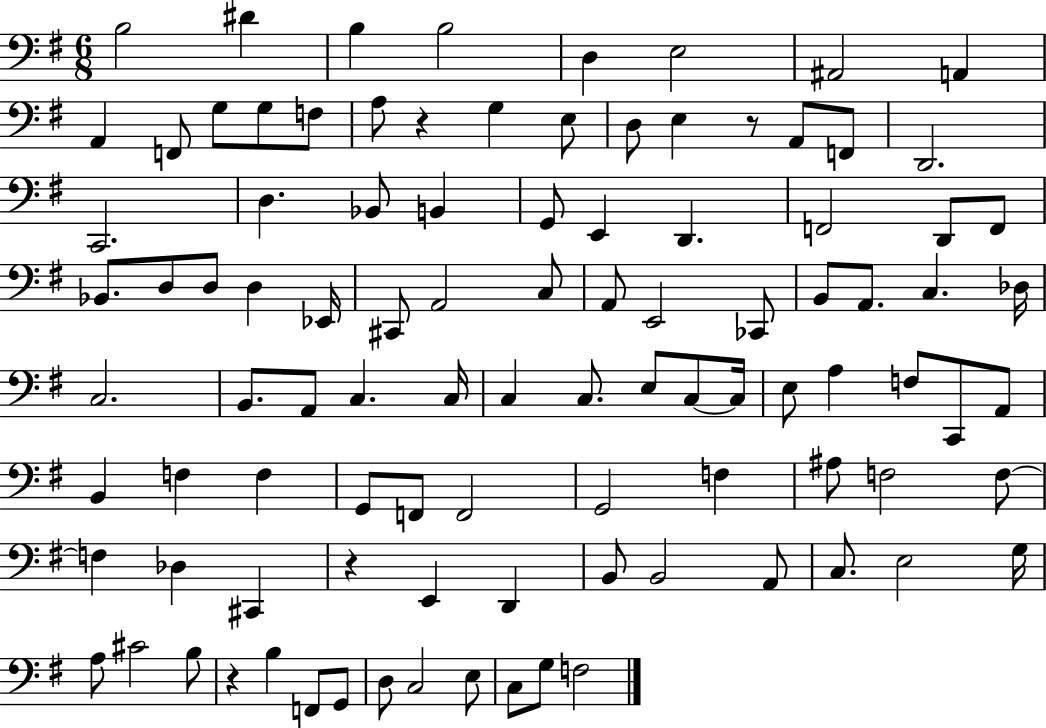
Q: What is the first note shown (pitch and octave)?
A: B3